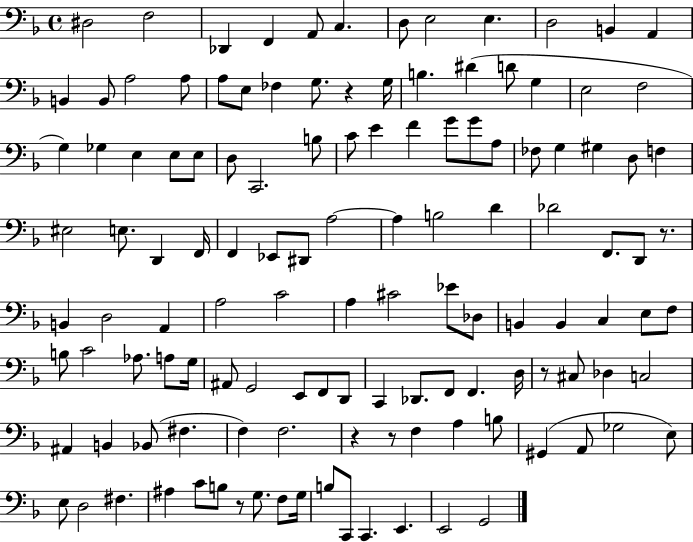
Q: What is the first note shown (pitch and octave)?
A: D#3